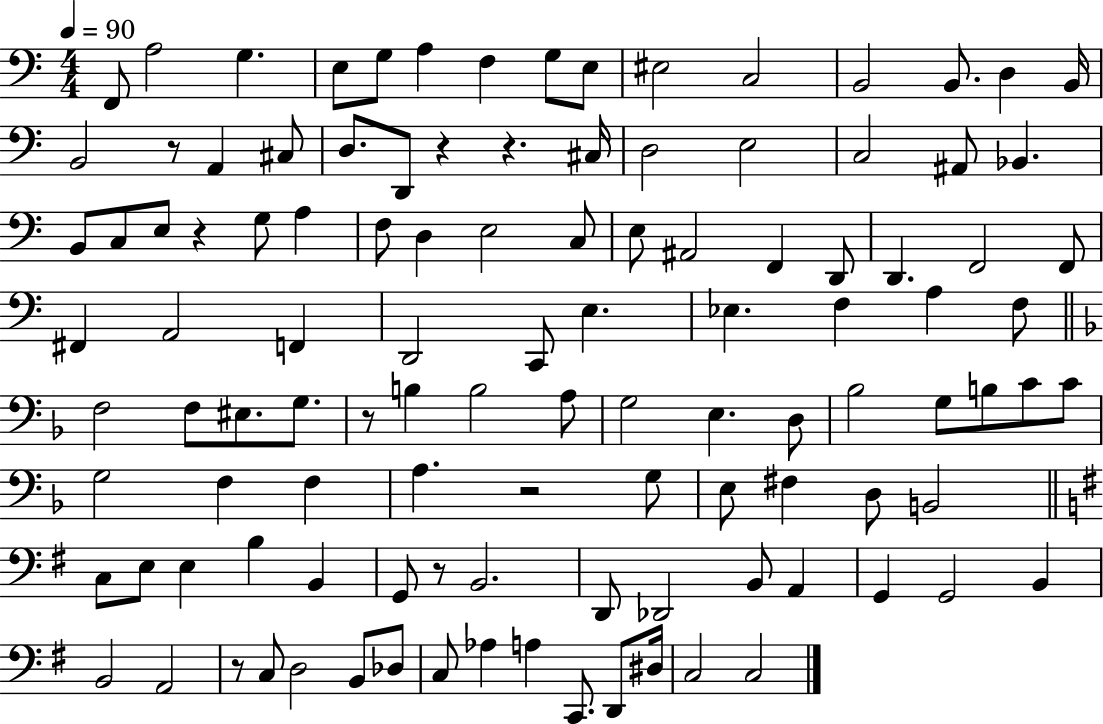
X:1
T:
M:4/4
L:1/8
Q:1/4=90
K:C clef=bass
F,, A,4 G,3 | E, G, A,2 F,2 G, E, | ^E,4 C,4 | B,,4 B,,3/2 D,2 B,,/2 |
B,,4 z A,,2 ^C, | D,3/2 D,, z2 z3 ^C,/2 | D,4 E,4 | C,4 ^A,, _B,,3 |
B,, C, E, z2 G, A,2 | F, D,2 E,4 C, | E, ^A,,4 F,,2 D,, | D,,3 F,,4 F,, |
^F,,2 A,,4 =F,,2 | D,,4 C,, E,3 | _E,3 F,2 A,2 F, ||
K:Dm clef=bass
F,4 F, ^E,3/2 G,3/2 | z =B,2 =B,4 A, | G,4 E,3 D, | B,4 G, =B, C C |
G,4 F,2 F,2 | A,3 z4 G, | E, ^F,2 D, =B,,4 ||
K:G clef=bass
C, E, E,2 B,2 B,,2 | G,, z B,,6 | D,, _D,,4 B,, A,,2 | G,,2 G,,4 B,,2 |
B,,4 A,,4 | z C, D,4 B,, _D, | C, _A,2 =A,2 C,,3/2 D,, ^D,/2 | C,4 C,4 |]